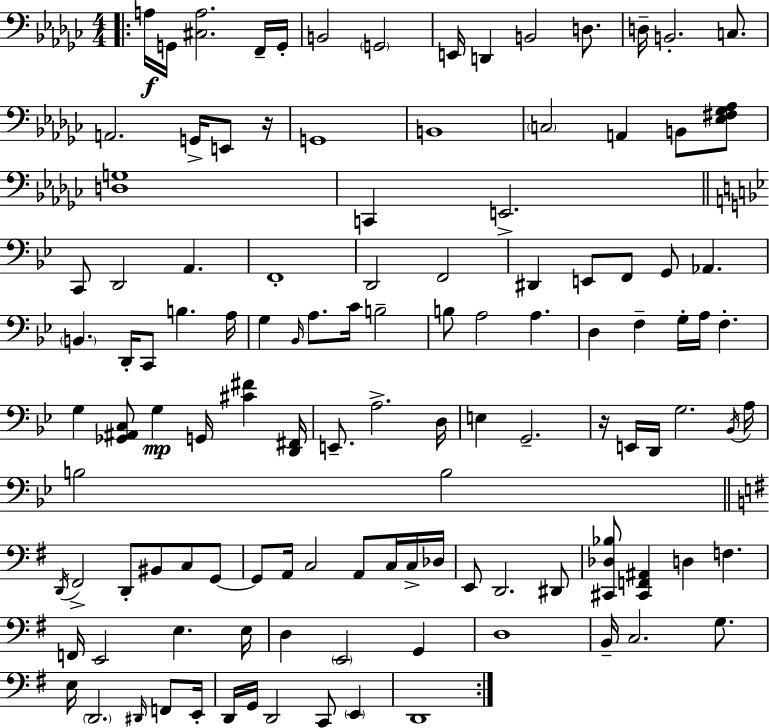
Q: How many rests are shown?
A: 2